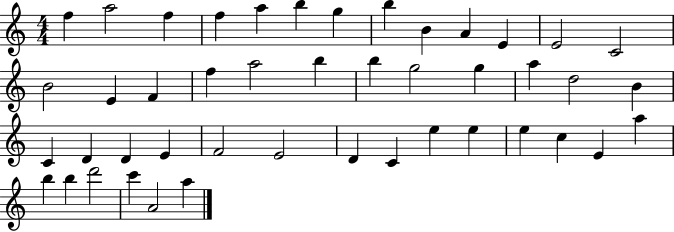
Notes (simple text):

F5/q A5/h F5/q F5/q A5/q B5/q G5/q B5/q B4/q A4/q E4/q E4/h C4/h B4/h E4/q F4/q F5/q A5/h B5/q B5/q G5/h G5/q A5/q D5/h B4/q C4/q D4/q D4/q E4/q F4/h E4/h D4/q C4/q E5/q E5/q E5/q C5/q E4/q A5/q B5/q B5/q D6/h C6/q A4/h A5/q